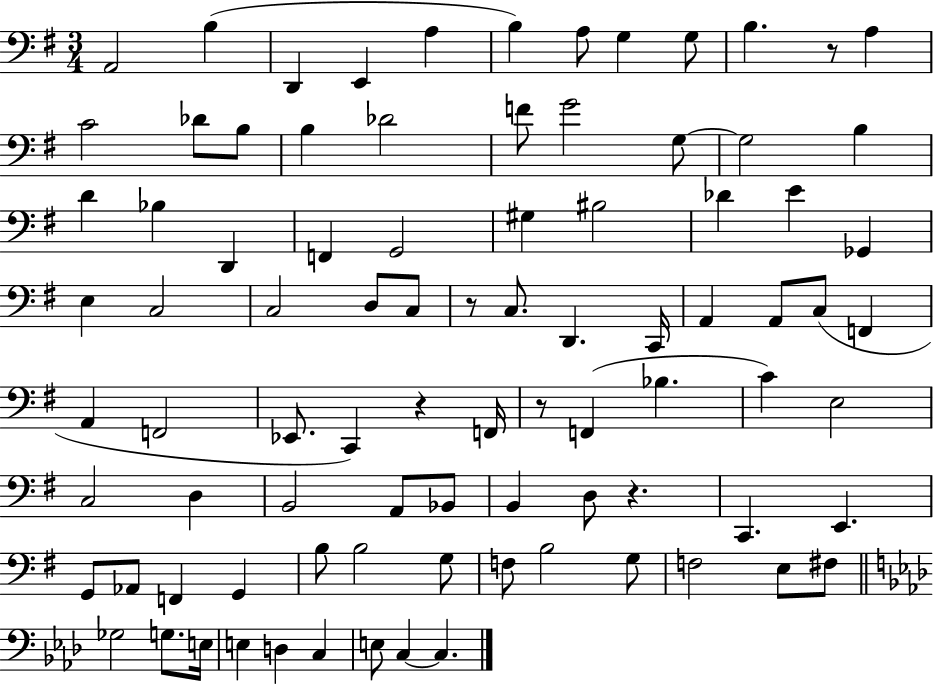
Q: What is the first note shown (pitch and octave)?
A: A2